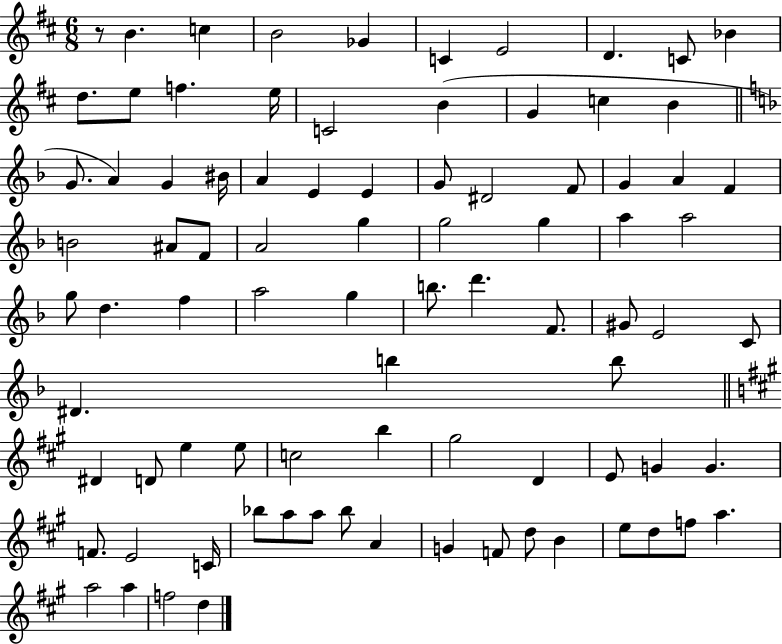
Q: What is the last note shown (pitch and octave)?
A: D5